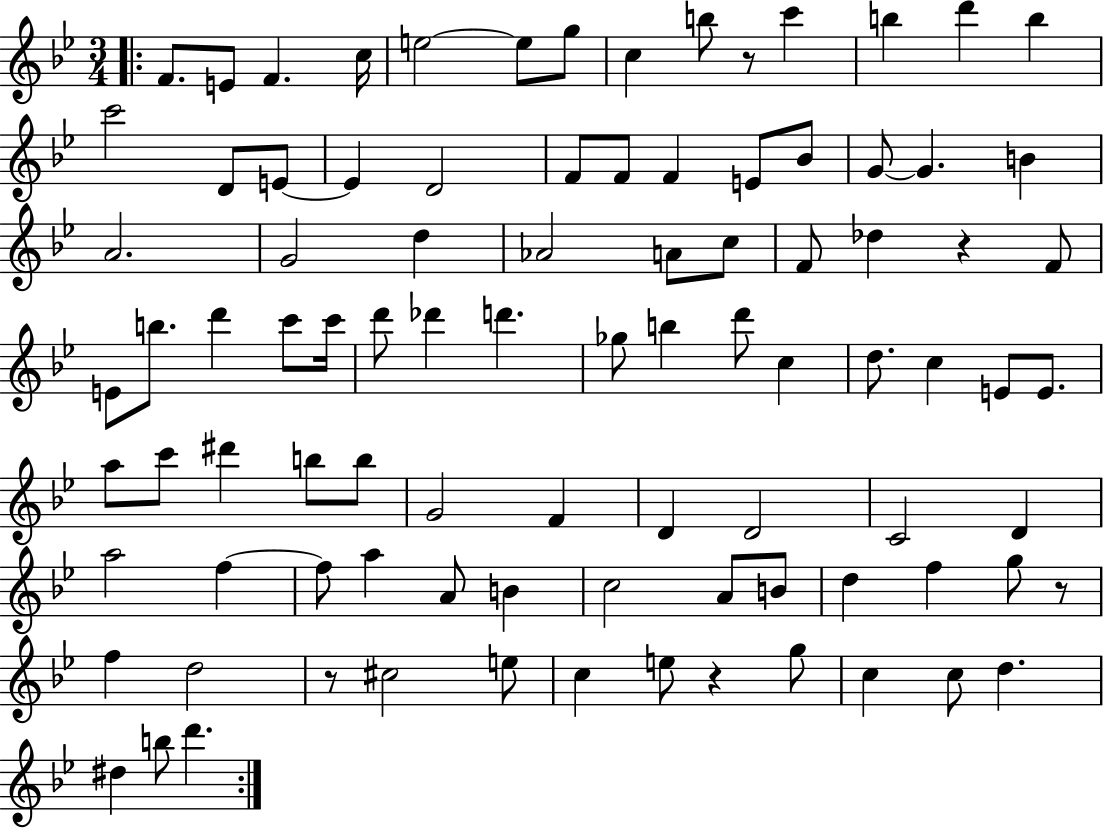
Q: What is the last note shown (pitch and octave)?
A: D6